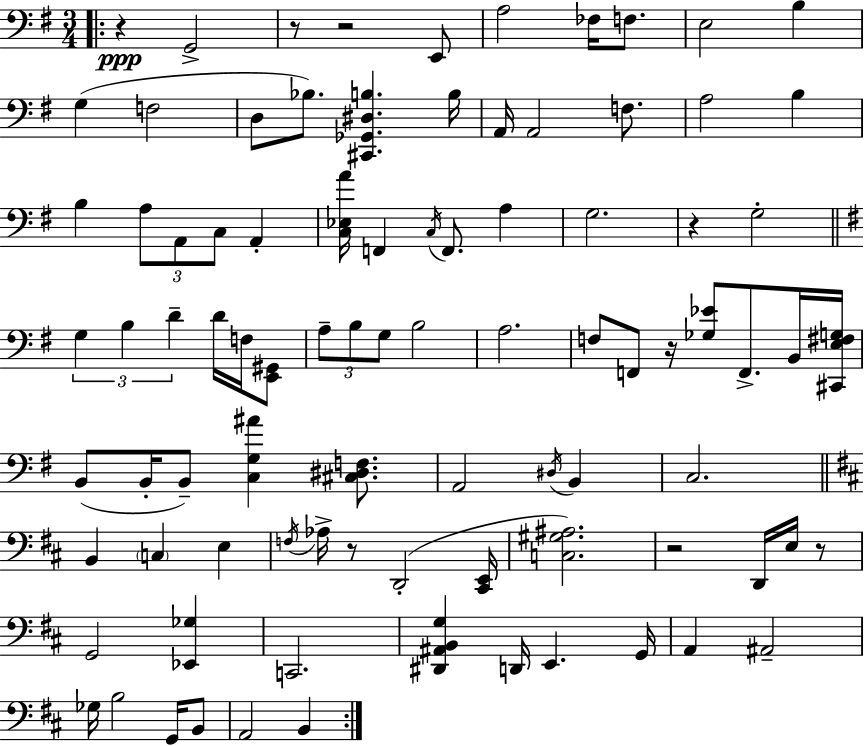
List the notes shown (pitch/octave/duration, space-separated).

R/q G2/h R/e R/h E2/e A3/h Fb3/s F3/e. E3/h B3/q G3/q F3/h D3/e Bb3/e. [C#2,Gb2,D#3,B3]/q. B3/s A2/s A2/h F3/e. A3/h B3/q B3/q 3(A3/e A2/e C3/e) A2/q [C3,Eb3,A4]/s F2/q {C3/s} F2/e. A3/q G3/h. R/q G3/h 3(G3/q B3/q D4/q) D4/s F3/s [E2,G#2]/e 3(A3/e B3/e G3/e) B3/h A3/h. F3/e F2/e R/s [Gb3,Eb4]/e F2/e. B2/s [C#2,E3,F#3,G3]/s B2/e B2/s B2/e [C3,G3,A#4]/q [C#3,D#3,F3]/e. A2/h {D#3/s} B2/q C3/h. B2/q C3/q E3/q {F3/s} Ab3/s R/e D2/h [C#2,E2]/s [C3,G#3,A#3]/h. R/h D2/s E3/s R/e G2/h [Eb2,Gb3]/q C2/h. [D#2,A#2,B2,G3]/q D2/s E2/q. G2/s A2/q A#2/h Gb3/s B3/h G2/s B2/e A2/h B2/q